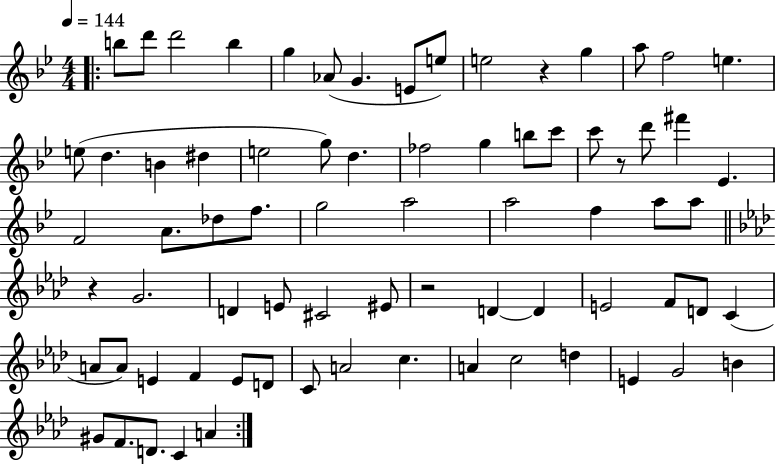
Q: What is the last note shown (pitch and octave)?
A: A4